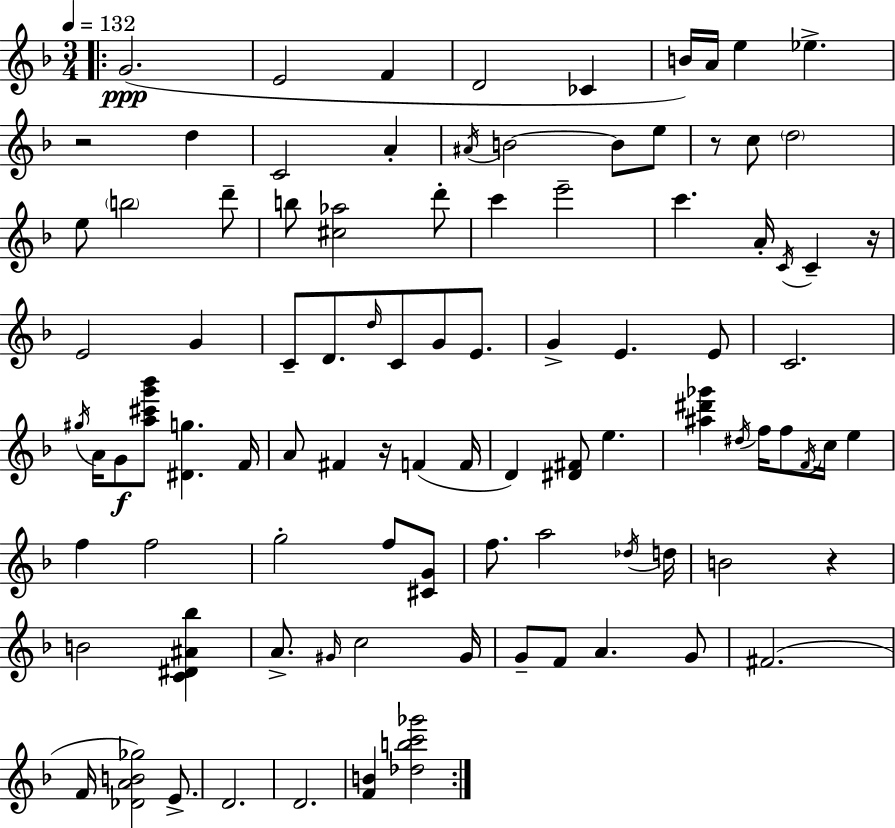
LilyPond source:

{
  \clef treble
  \numericTimeSignature
  \time 3/4
  \key d \minor
  \tempo 4 = 132
  \repeat volta 2 { \bar ".|:" g'2.(\ppp | e'2 f'4 | d'2 ces'4 | b'16) a'16 e''4 ees''4.-> | \break r2 d''4 | c'2 a'4-. | \acciaccatura { ais'16 } b'2~ b'8 e''8 | r8 c''8 \parenthesize d''2 | \break e''8 \parenthesize b''2 d'''8-- | b''8 <cis'' aes''>2 d'''8-. | c'''4 e'''2-- | c'''4. a'16-. \acciaccatura { c'16 } c'4-- r16 | \break e'2 g'4 | c'8-- d'8. \grace { d''16 } c'8 g'8 e'8. | g'4-> e'4. e'8 | c'2. | \break \acciaccatura { gis''16 } a'16 g'8\f <a'' cis''' g''' bes'''>8 <dis' g''>4. f'16 | a'8 fis'4 r16 f'4( f'16 | d'4) <dis' fis'>8 e''4. | <ais'' dis''' ges'''>4 \acciaccatura { dis''16 } f''16 f''8 \acciaccatura { f'16 } c''16 e''4 | \break f''4 f''2 | g''2-. f''8 <cis' g'>8 | f''8. a''2 \acciaccatura { des''16 } d''16 | b'2 r4 | \break b'2 <c' dis' ais' bes''>4 | a'8.-> \grace { gis'16 } c''2 gis'16 | g'8-- f'8 a'4. g'8 | fis'2.( | \break f'16 <des' a' b' ges''>2) e'8.-> | d'2. | d'2. | <f' b'>4 <des'' b'' c''' ges'''>2 | \break }
}